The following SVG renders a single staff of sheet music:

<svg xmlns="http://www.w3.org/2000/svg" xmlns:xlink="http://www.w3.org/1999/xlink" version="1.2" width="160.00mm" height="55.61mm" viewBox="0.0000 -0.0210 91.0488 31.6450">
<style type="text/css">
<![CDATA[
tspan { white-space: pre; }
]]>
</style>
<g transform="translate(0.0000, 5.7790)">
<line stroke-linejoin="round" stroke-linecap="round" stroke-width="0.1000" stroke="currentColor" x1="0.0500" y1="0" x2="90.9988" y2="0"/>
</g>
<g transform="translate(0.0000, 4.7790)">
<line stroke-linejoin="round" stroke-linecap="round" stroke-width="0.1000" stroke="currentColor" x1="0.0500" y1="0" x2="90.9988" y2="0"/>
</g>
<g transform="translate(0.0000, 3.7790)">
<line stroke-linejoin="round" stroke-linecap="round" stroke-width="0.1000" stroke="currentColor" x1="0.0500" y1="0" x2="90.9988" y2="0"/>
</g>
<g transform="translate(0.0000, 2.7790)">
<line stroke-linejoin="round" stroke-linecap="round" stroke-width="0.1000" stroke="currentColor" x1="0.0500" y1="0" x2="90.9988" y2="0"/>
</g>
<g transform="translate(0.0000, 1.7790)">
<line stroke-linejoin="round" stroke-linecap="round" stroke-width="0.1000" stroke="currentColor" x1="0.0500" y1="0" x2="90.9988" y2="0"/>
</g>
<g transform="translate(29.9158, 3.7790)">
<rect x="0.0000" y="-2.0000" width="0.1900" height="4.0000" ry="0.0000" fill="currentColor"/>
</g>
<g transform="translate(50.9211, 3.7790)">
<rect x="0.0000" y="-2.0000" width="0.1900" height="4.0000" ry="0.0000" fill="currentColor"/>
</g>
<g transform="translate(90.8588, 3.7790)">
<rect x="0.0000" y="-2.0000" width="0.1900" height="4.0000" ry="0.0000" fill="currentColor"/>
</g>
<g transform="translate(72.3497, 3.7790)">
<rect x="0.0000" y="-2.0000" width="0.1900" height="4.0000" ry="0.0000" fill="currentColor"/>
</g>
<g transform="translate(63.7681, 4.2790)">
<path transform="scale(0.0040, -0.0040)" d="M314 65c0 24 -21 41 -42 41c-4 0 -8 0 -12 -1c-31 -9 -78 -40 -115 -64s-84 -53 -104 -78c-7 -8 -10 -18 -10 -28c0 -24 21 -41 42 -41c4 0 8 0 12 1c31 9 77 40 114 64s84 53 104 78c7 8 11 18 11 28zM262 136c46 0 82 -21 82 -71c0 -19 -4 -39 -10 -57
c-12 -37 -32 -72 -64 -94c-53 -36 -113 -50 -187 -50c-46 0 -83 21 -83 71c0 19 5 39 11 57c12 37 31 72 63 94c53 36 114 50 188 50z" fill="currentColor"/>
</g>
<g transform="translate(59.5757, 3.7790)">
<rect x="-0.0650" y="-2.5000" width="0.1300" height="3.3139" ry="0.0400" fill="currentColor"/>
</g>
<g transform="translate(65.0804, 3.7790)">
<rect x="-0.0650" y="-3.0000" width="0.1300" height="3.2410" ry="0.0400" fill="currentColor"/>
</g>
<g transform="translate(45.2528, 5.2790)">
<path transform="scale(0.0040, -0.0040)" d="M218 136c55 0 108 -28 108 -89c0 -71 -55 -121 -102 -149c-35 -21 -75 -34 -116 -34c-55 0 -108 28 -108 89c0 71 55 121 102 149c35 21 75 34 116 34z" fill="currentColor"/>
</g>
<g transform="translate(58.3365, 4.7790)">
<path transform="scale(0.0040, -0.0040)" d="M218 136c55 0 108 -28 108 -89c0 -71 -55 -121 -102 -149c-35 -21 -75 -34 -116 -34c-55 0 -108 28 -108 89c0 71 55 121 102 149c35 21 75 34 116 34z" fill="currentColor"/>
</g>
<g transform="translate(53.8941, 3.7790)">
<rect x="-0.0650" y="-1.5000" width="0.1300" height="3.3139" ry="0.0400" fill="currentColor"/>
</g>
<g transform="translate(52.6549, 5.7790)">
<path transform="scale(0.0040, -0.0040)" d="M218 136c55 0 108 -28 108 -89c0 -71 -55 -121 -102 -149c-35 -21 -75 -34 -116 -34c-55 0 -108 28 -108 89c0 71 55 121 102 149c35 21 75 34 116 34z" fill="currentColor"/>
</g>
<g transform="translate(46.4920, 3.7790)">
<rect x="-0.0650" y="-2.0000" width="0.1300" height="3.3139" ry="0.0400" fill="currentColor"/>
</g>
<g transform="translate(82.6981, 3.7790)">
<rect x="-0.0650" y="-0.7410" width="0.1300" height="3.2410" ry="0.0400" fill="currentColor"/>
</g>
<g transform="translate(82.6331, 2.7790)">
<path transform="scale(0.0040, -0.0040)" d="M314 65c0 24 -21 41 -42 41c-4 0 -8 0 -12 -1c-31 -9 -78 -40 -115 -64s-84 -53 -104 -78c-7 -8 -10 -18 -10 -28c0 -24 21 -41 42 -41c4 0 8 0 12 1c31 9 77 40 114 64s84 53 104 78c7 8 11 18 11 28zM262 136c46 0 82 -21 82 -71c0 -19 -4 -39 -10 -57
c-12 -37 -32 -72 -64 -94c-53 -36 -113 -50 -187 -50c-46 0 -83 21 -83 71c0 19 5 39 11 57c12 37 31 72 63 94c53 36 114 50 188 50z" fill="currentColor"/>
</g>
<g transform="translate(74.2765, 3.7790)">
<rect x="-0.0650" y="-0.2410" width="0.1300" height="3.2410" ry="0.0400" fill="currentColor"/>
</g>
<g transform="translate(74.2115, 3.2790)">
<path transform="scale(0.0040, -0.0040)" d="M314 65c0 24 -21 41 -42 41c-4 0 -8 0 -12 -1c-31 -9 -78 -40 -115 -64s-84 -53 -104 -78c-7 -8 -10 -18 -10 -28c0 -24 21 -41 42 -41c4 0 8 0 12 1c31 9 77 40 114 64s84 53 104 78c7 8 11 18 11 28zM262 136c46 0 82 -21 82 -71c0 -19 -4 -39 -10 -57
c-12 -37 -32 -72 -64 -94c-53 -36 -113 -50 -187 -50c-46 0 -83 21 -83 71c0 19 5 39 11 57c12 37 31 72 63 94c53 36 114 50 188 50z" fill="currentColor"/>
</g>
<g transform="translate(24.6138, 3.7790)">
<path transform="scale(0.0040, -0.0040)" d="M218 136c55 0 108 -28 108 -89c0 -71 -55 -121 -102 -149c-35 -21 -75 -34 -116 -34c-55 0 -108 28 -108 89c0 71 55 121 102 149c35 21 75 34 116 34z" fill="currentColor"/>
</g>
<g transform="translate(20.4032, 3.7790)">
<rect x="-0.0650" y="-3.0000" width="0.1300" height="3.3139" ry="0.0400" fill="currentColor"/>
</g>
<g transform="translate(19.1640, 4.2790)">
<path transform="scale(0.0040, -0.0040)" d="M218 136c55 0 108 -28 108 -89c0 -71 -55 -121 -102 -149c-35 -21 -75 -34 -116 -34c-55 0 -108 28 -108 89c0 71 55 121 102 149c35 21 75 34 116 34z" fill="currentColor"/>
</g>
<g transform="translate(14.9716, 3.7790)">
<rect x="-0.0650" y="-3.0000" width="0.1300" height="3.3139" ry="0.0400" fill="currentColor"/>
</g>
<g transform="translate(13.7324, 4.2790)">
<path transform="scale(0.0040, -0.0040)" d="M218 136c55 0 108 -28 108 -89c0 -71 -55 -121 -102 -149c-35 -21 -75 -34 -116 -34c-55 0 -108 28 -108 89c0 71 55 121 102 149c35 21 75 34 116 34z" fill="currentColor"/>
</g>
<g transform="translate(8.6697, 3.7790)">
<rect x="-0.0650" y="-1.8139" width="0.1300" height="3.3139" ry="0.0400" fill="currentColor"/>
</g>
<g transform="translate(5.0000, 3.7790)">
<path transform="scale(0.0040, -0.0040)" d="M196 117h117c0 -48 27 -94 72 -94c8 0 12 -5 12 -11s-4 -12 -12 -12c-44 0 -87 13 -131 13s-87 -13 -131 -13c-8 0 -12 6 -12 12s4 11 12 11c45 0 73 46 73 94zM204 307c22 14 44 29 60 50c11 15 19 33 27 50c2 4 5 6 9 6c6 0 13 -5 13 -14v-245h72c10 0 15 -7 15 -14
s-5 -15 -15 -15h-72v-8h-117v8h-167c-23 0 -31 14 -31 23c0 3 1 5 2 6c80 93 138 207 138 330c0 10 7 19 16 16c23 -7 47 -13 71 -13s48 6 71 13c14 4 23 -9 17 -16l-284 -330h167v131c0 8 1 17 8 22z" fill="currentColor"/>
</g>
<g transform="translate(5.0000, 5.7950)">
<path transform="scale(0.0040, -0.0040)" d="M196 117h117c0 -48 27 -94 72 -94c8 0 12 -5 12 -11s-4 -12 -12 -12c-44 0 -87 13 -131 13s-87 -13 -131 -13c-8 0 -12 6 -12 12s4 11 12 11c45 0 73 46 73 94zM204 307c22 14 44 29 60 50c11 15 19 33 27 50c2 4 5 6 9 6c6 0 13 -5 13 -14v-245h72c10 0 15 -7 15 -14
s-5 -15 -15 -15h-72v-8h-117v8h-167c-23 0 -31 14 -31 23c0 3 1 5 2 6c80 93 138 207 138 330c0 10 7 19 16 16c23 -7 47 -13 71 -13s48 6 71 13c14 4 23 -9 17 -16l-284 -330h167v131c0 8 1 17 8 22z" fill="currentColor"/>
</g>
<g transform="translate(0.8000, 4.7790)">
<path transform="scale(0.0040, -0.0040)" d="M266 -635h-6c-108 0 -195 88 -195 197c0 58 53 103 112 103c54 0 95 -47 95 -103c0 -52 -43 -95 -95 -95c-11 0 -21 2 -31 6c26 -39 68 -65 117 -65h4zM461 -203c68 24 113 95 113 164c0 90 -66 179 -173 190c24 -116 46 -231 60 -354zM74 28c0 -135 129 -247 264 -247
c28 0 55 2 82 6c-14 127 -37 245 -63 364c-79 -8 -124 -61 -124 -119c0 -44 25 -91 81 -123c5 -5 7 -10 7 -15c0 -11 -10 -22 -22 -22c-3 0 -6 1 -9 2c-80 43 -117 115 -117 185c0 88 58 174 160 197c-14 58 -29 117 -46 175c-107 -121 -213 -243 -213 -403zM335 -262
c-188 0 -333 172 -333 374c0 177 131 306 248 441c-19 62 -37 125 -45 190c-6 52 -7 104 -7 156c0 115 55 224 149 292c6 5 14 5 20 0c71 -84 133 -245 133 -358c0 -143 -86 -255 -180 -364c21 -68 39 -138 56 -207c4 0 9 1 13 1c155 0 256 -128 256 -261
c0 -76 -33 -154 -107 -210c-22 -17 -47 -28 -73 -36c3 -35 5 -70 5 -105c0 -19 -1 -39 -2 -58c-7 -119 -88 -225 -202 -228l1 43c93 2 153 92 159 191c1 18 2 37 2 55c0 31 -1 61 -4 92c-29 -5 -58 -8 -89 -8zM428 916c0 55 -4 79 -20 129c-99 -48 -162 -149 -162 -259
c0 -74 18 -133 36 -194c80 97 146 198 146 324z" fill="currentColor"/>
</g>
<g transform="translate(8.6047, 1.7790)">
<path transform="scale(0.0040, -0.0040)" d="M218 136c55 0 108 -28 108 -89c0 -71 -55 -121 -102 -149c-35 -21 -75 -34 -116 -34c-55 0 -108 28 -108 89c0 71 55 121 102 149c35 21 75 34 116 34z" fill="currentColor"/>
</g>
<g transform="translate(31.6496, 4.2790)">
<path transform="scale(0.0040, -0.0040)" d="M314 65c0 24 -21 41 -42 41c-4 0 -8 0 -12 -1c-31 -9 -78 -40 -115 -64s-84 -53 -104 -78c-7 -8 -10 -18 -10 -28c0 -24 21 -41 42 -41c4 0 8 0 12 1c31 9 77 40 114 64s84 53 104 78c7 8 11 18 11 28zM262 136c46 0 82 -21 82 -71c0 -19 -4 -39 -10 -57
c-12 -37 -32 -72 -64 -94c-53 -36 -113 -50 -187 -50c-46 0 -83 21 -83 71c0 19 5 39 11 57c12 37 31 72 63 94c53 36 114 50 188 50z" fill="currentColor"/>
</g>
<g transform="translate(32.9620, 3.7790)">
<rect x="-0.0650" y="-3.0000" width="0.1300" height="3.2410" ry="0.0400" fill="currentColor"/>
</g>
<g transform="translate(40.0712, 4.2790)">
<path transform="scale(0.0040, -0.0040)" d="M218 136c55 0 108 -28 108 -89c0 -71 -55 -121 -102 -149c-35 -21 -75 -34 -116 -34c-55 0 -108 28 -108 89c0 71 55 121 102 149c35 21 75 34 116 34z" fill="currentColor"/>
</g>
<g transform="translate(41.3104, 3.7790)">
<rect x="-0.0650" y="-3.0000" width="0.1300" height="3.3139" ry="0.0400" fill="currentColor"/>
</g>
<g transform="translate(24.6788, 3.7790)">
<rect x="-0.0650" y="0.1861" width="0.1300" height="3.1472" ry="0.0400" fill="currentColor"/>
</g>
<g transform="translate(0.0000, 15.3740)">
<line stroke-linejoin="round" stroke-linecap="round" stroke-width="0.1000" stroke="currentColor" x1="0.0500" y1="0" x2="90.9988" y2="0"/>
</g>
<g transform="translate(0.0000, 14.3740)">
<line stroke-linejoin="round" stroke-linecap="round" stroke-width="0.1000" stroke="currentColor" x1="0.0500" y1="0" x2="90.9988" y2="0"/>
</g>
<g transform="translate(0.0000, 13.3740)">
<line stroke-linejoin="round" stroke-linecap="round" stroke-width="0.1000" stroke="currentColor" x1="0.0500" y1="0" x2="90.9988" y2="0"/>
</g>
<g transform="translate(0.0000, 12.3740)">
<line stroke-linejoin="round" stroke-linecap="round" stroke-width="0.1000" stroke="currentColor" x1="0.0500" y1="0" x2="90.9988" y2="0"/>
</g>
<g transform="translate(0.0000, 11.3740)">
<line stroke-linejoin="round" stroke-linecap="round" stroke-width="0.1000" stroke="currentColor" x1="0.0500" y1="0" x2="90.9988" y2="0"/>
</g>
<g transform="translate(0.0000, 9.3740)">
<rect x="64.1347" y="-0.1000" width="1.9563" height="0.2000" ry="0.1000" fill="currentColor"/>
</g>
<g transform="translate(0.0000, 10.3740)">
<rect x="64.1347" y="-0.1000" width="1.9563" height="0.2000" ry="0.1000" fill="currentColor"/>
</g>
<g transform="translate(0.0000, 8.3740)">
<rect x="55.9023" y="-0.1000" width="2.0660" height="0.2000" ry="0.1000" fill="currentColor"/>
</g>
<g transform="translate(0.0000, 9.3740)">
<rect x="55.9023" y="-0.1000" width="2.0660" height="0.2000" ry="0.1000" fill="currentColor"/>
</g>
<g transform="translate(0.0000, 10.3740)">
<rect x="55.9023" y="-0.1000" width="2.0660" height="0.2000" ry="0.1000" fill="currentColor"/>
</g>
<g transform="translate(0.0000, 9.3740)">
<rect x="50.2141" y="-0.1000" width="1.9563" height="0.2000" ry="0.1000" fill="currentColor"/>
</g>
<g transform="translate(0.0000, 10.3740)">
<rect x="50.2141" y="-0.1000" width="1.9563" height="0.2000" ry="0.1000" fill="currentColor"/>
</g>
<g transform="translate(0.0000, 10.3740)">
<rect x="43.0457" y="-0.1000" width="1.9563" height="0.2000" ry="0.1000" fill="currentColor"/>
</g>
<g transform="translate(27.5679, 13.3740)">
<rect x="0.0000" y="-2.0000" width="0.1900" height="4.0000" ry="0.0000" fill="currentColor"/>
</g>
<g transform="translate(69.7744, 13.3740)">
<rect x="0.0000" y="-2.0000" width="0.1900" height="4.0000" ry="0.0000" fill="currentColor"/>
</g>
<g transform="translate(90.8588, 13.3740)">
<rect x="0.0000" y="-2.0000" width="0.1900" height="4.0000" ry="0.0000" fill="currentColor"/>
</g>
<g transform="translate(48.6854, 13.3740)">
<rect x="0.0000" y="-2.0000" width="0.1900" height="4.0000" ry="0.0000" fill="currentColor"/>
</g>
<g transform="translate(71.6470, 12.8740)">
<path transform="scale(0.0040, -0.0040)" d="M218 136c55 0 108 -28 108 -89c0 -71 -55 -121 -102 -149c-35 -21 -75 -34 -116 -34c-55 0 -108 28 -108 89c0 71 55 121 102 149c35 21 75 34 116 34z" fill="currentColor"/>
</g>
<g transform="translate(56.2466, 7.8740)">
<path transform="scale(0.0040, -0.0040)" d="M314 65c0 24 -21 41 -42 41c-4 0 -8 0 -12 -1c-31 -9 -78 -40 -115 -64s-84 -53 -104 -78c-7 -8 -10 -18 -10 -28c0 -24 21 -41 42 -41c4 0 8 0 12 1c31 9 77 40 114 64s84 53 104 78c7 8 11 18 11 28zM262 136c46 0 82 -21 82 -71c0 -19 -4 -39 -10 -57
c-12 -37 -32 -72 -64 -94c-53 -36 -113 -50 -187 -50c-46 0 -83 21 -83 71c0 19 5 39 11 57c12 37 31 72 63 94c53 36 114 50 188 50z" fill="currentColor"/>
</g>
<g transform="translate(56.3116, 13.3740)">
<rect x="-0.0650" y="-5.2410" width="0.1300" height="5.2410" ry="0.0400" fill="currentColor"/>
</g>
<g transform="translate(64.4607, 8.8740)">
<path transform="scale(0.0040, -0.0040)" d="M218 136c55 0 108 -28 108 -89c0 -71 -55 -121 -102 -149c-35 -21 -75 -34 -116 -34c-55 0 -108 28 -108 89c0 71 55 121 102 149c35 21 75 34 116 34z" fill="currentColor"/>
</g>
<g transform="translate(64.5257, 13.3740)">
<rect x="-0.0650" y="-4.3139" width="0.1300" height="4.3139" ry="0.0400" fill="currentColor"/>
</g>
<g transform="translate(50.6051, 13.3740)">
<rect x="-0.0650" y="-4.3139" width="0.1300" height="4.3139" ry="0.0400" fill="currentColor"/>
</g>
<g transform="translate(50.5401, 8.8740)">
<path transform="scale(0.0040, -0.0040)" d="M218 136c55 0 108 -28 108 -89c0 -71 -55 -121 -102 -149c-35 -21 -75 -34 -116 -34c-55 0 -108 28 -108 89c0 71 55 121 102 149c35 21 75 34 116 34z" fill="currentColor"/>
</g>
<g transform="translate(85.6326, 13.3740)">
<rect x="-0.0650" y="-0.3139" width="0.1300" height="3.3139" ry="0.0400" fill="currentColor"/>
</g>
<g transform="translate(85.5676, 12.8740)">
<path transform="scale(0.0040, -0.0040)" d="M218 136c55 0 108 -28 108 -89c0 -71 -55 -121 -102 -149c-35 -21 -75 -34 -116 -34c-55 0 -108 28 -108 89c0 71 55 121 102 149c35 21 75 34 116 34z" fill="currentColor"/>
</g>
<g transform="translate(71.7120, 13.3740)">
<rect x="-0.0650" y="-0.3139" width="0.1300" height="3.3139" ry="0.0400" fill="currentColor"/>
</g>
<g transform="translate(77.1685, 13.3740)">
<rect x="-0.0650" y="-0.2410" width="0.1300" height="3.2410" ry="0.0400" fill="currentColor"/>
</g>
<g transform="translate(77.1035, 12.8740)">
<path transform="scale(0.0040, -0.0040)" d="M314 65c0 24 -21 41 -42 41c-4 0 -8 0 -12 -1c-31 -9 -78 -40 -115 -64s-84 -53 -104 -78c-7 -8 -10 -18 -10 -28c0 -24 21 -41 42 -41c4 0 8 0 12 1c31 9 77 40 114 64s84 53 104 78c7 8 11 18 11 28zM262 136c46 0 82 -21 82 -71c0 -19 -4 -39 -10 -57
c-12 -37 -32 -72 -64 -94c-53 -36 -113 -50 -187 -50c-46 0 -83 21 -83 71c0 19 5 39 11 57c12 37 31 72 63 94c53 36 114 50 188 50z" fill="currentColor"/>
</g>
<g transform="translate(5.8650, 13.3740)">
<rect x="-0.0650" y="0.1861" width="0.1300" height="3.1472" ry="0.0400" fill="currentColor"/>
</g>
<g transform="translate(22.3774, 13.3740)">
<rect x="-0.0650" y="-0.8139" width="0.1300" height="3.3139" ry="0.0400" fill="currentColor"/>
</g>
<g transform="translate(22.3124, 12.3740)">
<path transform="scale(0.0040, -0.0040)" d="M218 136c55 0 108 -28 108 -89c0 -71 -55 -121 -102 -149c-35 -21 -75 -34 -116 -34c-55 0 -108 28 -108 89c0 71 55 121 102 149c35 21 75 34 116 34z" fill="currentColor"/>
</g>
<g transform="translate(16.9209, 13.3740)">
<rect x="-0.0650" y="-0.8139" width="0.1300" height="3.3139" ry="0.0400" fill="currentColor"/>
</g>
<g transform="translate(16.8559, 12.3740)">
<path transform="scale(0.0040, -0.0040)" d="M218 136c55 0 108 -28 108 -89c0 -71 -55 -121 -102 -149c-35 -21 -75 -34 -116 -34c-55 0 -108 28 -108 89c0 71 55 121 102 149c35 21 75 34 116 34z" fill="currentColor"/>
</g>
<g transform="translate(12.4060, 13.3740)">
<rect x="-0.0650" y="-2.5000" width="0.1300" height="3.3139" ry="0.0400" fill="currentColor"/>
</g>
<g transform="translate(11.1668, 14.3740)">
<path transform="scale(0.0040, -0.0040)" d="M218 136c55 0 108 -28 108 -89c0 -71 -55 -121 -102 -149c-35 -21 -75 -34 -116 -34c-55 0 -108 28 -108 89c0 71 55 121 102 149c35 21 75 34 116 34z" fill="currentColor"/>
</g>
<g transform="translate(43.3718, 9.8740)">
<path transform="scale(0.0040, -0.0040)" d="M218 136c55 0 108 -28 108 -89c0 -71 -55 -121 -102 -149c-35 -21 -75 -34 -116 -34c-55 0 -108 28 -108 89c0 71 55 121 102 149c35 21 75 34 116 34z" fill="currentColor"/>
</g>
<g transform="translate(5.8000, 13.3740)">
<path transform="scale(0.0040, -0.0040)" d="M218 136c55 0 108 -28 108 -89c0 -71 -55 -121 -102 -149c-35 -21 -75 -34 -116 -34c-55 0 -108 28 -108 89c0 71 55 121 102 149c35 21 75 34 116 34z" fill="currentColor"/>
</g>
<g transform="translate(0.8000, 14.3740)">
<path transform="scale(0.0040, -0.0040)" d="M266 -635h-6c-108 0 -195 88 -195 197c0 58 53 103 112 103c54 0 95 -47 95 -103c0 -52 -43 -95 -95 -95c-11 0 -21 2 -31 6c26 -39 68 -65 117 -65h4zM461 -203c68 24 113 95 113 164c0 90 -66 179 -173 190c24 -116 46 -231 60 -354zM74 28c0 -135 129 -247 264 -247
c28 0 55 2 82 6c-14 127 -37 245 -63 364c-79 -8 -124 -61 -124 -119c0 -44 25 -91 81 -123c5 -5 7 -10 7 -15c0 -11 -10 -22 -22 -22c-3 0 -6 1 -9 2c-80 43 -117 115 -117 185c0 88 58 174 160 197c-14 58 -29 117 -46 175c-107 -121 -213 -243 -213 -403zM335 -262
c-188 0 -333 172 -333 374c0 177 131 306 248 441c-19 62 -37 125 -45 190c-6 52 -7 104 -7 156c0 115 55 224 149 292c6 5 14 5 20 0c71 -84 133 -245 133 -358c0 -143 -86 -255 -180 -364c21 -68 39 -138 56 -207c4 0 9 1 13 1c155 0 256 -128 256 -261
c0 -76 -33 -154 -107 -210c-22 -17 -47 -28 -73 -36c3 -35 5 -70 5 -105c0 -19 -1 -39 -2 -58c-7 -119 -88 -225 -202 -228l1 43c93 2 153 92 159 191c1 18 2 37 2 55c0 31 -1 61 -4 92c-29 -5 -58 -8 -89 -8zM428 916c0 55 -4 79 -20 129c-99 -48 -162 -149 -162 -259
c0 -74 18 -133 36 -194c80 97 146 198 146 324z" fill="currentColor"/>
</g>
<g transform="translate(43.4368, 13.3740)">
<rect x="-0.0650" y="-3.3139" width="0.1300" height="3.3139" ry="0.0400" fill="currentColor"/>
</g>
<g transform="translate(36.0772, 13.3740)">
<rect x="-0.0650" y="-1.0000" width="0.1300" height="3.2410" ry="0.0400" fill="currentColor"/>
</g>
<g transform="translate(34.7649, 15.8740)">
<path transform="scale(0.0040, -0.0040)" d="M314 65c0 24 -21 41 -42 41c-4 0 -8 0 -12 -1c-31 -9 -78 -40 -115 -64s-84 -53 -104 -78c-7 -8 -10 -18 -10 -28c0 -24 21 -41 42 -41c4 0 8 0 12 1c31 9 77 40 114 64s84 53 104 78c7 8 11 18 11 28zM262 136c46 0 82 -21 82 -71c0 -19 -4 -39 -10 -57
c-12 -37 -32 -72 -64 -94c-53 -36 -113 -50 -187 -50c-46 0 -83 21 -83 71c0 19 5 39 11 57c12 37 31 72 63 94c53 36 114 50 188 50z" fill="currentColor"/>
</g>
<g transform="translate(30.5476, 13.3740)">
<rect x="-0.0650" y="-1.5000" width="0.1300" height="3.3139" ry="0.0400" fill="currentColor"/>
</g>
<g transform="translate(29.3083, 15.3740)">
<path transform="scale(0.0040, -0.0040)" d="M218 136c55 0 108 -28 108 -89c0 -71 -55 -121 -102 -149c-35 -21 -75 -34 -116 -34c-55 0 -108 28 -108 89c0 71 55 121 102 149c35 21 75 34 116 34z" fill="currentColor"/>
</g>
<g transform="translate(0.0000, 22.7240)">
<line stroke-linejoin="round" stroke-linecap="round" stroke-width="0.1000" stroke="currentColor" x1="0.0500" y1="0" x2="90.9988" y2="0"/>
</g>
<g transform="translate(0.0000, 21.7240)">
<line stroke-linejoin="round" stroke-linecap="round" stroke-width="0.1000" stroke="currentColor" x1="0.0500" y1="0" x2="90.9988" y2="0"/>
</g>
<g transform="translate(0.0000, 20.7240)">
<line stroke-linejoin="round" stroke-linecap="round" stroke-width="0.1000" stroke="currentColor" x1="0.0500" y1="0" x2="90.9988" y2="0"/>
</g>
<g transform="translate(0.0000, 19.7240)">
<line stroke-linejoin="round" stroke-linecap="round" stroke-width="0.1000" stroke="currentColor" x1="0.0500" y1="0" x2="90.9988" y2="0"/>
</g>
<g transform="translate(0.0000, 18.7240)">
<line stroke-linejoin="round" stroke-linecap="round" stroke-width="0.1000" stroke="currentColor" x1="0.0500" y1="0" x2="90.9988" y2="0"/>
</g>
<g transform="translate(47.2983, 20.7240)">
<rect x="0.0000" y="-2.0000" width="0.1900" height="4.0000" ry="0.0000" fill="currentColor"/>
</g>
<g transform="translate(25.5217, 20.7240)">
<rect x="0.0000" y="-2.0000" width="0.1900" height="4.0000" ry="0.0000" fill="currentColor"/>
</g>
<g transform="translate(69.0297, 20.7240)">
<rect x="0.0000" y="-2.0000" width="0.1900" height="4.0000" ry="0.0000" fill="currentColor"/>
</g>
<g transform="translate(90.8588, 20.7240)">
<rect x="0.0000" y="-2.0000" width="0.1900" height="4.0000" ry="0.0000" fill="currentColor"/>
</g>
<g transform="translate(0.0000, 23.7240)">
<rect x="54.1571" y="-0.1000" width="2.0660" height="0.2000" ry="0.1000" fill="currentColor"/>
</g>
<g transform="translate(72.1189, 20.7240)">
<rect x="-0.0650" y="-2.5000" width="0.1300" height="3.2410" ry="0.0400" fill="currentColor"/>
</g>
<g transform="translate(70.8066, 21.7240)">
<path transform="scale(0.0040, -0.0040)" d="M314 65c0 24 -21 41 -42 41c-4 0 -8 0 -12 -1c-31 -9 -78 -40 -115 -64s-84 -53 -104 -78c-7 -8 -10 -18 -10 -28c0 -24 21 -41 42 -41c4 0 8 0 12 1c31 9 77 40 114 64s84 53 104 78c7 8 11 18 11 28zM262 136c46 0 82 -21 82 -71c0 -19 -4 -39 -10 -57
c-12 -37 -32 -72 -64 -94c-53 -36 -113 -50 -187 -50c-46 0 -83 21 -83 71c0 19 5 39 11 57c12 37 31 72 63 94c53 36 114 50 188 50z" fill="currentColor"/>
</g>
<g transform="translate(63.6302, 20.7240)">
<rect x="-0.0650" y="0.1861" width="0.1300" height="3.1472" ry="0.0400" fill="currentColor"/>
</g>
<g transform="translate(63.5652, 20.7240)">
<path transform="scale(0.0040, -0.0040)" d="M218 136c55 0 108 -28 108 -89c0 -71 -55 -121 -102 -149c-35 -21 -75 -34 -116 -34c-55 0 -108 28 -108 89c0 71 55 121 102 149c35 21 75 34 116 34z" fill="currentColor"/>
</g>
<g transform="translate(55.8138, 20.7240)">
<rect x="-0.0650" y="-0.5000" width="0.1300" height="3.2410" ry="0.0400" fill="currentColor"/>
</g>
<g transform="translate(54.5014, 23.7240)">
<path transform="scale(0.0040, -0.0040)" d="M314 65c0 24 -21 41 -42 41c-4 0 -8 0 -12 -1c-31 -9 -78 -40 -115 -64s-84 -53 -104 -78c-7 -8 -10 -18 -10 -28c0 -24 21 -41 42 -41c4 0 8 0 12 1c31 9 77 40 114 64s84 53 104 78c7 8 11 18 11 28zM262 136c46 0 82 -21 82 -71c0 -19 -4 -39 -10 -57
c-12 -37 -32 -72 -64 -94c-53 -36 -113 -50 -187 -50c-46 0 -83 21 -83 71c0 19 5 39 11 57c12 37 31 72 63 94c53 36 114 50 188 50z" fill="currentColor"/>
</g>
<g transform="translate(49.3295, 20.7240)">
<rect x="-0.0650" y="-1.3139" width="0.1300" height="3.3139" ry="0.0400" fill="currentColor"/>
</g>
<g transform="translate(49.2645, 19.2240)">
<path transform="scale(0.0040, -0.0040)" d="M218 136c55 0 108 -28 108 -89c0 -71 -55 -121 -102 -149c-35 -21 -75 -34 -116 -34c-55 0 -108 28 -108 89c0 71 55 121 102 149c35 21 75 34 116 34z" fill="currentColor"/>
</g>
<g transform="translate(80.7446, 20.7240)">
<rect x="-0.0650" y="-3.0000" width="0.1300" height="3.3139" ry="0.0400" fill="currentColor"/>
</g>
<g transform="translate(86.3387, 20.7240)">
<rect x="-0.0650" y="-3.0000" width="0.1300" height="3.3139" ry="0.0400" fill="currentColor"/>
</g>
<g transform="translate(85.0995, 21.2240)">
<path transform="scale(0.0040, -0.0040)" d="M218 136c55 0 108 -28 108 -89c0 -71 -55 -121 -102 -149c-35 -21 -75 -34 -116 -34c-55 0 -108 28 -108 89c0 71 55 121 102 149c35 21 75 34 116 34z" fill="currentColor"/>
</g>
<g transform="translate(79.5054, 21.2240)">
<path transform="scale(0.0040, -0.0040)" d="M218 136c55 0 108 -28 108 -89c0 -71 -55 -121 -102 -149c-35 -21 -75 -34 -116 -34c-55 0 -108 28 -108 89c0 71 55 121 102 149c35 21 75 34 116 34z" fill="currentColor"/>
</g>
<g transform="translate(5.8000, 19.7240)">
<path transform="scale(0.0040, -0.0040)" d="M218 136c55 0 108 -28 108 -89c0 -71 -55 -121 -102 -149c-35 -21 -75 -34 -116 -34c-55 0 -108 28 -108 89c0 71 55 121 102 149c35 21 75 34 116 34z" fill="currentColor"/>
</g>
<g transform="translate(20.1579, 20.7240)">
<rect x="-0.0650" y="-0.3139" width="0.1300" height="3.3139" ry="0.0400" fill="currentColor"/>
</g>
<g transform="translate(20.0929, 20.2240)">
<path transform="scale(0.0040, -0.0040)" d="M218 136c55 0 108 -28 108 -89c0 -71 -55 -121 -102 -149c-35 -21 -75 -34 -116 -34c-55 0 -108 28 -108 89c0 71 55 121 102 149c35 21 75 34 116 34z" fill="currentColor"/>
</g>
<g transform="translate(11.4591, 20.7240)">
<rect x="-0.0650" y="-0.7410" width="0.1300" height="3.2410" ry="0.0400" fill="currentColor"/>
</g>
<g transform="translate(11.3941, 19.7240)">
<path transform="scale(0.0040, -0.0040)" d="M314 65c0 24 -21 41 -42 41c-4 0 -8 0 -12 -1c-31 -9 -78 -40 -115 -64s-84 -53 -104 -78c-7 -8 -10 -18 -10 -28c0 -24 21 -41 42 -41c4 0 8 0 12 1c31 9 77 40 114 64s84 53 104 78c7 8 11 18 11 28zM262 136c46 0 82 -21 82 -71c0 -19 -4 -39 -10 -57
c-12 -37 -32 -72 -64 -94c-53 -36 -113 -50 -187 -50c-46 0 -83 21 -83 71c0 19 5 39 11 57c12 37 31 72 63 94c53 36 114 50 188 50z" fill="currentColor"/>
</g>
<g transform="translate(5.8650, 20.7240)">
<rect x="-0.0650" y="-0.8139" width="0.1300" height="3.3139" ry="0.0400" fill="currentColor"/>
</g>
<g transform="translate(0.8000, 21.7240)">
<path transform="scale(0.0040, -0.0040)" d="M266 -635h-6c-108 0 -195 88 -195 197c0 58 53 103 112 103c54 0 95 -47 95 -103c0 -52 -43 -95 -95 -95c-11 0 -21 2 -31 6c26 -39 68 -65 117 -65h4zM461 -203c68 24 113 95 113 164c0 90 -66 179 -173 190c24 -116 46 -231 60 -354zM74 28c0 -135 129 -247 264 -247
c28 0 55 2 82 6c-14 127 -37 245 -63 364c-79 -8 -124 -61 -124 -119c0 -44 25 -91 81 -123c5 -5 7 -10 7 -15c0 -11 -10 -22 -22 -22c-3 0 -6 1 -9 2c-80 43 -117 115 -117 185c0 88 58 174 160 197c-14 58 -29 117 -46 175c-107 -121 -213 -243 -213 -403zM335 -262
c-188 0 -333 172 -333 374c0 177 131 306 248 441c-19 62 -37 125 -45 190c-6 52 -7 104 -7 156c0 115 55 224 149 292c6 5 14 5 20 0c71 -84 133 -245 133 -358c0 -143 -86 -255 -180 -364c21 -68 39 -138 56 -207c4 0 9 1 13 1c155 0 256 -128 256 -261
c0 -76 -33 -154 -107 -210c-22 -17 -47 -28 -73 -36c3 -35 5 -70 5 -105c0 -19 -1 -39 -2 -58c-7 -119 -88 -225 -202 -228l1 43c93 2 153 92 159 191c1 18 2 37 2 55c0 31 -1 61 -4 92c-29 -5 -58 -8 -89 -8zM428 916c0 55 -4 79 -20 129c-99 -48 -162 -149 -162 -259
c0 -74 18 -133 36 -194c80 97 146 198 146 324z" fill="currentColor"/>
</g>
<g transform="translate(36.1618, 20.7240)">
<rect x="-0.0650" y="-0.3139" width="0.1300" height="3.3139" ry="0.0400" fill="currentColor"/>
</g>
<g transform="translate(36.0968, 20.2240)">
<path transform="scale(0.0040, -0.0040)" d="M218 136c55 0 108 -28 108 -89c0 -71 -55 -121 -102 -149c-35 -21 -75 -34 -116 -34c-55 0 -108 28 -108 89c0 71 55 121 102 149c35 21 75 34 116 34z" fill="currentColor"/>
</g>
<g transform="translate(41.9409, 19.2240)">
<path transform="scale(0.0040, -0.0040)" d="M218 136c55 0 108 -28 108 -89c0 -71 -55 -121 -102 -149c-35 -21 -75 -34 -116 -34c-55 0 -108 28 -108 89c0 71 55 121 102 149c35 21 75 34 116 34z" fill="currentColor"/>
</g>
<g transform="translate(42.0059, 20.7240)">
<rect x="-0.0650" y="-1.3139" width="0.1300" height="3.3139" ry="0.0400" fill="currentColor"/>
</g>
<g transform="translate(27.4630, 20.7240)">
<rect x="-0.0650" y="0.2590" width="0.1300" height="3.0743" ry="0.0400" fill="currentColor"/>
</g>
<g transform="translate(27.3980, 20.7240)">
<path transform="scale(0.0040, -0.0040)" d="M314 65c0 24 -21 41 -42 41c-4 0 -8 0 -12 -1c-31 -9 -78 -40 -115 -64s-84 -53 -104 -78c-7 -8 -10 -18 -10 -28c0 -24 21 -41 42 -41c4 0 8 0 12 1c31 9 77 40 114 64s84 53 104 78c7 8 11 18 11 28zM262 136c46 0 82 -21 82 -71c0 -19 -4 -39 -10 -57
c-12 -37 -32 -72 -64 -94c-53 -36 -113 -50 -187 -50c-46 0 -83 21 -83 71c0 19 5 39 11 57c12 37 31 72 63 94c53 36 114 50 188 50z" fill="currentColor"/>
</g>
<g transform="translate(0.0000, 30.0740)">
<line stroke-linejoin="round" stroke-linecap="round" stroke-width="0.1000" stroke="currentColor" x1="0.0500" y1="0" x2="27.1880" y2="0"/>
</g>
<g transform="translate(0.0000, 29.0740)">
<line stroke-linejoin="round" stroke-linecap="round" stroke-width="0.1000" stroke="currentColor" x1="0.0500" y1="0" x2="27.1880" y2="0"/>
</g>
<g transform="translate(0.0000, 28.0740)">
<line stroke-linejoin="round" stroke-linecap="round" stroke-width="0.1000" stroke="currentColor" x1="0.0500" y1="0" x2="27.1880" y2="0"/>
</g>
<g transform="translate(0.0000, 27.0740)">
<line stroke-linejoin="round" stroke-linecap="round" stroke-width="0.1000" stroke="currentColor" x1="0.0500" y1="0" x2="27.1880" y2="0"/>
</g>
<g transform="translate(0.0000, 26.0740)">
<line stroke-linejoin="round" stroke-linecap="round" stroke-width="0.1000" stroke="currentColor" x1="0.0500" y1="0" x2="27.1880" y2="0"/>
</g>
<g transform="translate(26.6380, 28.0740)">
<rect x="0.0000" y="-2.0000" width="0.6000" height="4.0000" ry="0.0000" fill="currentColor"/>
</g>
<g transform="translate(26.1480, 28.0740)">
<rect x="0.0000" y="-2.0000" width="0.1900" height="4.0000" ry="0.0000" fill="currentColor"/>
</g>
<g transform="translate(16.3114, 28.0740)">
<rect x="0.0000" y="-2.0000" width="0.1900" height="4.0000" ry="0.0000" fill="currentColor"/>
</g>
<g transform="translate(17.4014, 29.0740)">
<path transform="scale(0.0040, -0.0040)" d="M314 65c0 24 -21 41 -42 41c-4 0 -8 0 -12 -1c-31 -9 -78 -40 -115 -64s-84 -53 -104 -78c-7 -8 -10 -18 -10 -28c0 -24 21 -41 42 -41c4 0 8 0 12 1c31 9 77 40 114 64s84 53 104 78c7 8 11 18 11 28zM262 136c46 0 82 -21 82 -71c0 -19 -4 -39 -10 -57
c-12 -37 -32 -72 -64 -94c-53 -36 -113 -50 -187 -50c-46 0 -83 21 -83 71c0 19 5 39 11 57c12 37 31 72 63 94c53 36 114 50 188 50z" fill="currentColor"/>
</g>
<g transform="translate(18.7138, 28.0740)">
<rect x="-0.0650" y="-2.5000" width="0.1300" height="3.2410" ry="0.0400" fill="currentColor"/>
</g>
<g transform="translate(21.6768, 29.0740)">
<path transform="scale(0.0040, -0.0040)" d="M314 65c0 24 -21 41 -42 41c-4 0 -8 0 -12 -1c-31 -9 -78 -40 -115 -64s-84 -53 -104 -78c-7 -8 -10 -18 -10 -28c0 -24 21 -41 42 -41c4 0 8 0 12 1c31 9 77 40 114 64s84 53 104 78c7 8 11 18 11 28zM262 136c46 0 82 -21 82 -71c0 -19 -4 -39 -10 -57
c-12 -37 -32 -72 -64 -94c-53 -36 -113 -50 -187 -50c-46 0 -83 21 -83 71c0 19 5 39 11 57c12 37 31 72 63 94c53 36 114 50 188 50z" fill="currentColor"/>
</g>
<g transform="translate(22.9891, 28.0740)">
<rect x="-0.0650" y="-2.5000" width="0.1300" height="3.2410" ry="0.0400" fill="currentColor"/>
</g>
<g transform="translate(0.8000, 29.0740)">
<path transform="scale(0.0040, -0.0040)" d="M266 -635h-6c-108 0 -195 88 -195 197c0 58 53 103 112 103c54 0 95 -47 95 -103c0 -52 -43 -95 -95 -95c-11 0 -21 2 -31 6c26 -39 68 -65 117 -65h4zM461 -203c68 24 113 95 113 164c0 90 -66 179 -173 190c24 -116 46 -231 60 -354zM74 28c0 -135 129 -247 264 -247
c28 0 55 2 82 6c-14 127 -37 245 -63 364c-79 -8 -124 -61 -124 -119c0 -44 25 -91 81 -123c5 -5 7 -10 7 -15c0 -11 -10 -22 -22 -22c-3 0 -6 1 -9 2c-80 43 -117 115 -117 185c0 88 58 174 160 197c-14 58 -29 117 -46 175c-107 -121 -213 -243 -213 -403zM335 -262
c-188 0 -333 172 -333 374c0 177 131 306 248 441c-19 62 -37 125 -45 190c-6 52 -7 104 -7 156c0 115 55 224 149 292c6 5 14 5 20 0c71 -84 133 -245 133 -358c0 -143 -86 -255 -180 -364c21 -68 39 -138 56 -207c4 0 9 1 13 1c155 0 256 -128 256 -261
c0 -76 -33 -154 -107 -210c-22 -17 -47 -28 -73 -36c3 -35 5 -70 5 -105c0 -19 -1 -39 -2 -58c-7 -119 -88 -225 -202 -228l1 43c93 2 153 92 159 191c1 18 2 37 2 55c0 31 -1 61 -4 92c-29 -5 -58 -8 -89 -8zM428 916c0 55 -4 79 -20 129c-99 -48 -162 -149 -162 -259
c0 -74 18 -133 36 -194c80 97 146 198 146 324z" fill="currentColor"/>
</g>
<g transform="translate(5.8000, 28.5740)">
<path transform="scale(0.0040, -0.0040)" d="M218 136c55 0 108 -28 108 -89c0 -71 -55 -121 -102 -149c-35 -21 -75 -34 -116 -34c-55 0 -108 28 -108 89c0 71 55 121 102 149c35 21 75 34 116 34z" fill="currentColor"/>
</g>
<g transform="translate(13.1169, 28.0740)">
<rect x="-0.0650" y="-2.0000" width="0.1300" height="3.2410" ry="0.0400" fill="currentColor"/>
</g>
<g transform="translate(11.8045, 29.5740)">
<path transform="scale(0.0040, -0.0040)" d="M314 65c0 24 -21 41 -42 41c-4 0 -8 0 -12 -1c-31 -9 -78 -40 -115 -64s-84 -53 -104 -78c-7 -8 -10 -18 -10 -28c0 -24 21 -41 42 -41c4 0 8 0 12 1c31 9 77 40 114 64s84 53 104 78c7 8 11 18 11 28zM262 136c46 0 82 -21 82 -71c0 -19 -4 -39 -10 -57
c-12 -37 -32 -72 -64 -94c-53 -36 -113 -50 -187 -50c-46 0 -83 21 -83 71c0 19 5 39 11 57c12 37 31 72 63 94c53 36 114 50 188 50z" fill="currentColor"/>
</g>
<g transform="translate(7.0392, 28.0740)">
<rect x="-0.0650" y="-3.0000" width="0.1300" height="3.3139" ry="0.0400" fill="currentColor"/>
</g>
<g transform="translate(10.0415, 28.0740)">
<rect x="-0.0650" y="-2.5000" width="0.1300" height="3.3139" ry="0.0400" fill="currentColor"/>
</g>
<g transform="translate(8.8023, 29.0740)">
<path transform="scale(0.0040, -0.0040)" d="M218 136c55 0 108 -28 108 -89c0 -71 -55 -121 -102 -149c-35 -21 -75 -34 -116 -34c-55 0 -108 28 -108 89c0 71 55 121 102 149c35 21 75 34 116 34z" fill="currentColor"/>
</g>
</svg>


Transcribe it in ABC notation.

X:1
T:
M:4/4
L:1/8
K:C
f2 A2 A2 B2 | A4 A2 F2 | E2 G2 A4 | c4 d4 |
B2 G2 d2 d2 | E2 D4 b2 | d'2 f'4 d'2 | c2 c4 c2 |
d2 d4 c2 | B4 c2 e2 | e2 C4 B2 | G4 A2 A2 |
A2 G2 F4 | G4 G4 |]